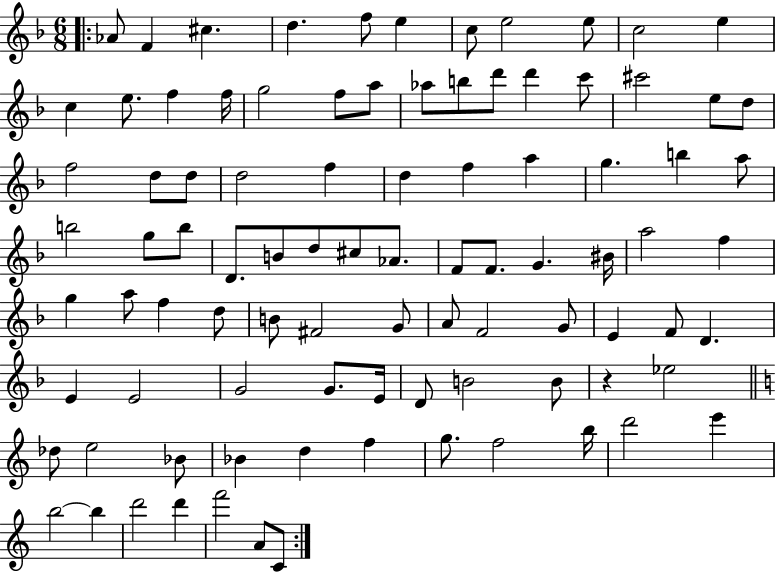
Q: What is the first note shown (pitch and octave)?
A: Ab4